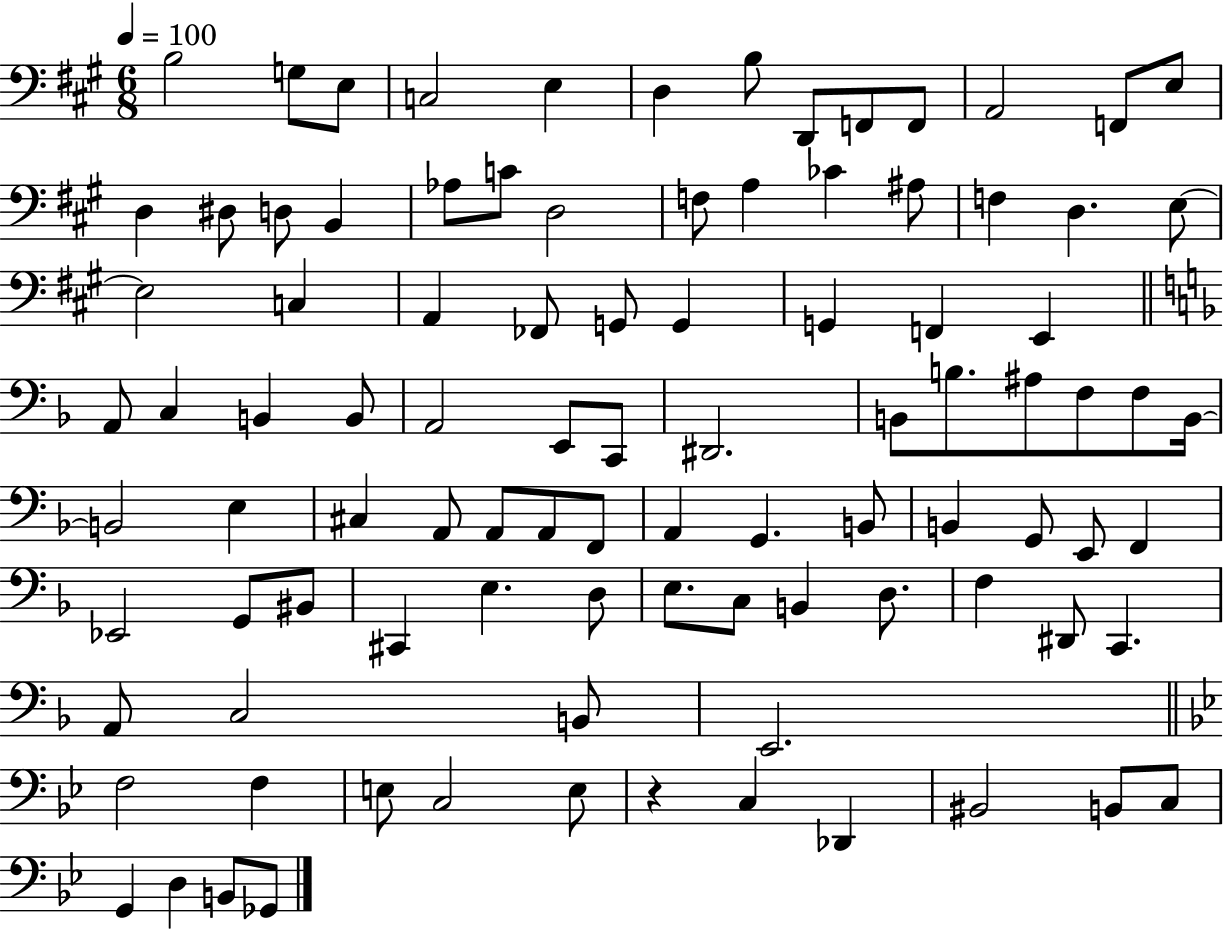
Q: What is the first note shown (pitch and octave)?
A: B3